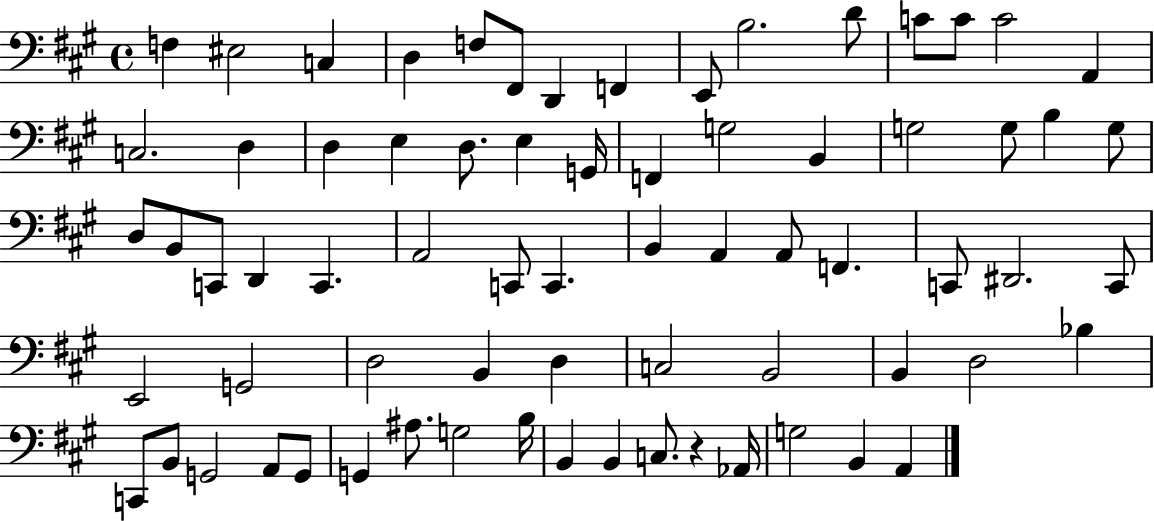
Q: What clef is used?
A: bass